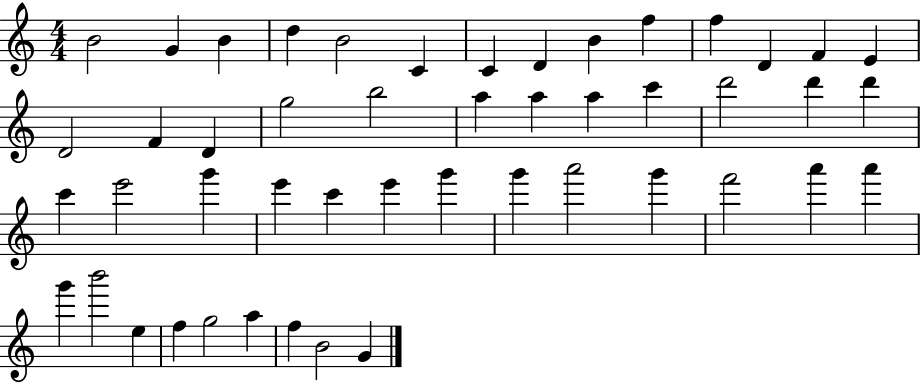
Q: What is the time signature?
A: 4/4